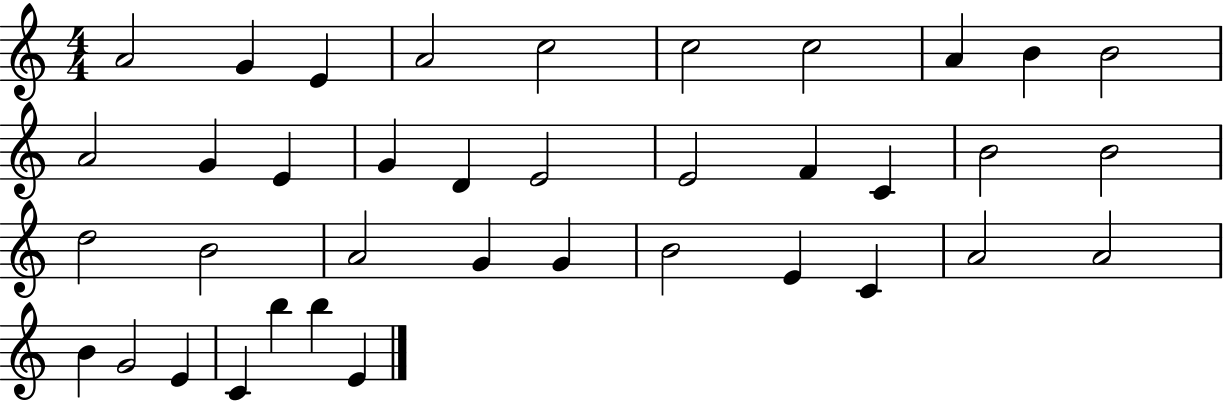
A4/h G4/q E4/q A4/h C5/h C5/h C5/h A4/q B4/q B4/h A4/h G4/q E4/q G4/q D4/q E4/h E4/h F4/q C4/q B4/h B4/h D5/h B4/h A4/h G4/q G4/q B4/h E4/q C4/q A4/h A4/h B4/q G4/h E4/q C4/q B5/q B5/q E4/q